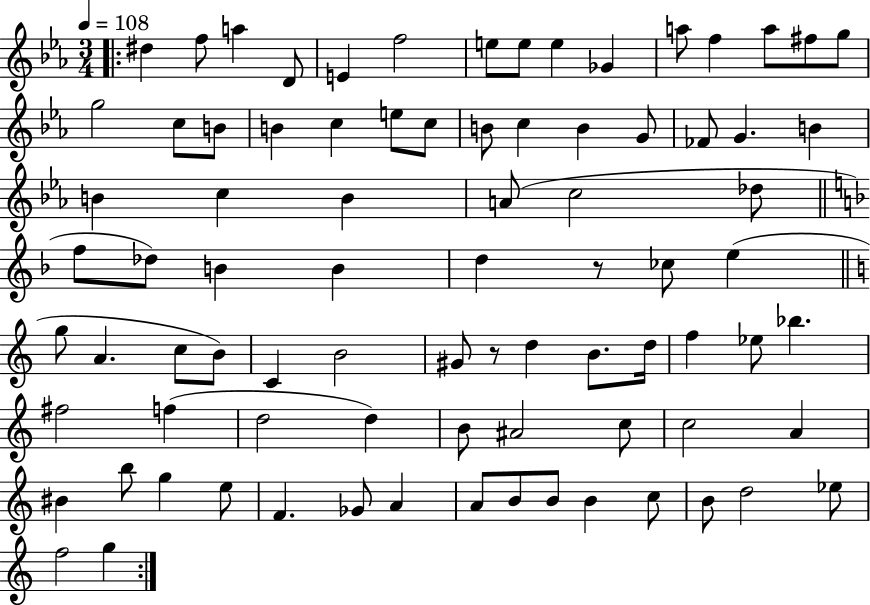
X:1
T:
M:3/4
L:1/8
Q:1/4=108
K:Eb
|: ^d2 f =a2 =D | =E2 f4 | =e =e =e2 _G2 | =a f2 =a ^f g |
g4 c =B | =B2 c2 =e c | =B c2 =B2 G | _F G3 =B2 |
=B2 c2 =B2 | (=A c4 _d ||
K:F
f _d) =B2 =B2 | d2 z _c (e2 ||
K:Am
g A3 c B) | C2 B4 | ^G z d2 B3/2 d/2 | f2 _e _b3 |
^f4 (=f2 | d4 d2) | B ^A4 c | c4 A2 |
^B2 =b g2 e | F3 _G A2 | A B B B2 c | B d4 _e |
f4 g2 :|